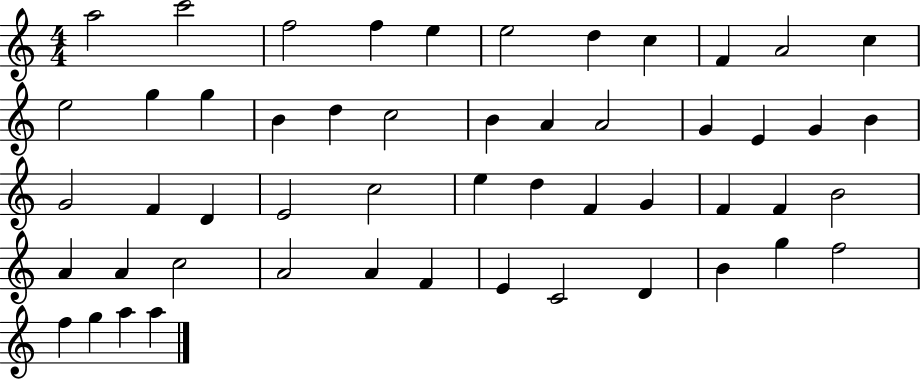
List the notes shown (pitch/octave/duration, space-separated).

A5/h C6/h F5/h F5/q E5/q E5/h D5/q C5/q F4/q A4/h C5/q E5/h G5/q G5/q B4/q D5/q C5/h B4/q A4/q A4/h G4/q E4/q G4/q B4/q G4/h F4/q D4/q E4/h C5/h E5/q D5/q F4/q G4/q F4/q F4/q B4/h A4/q A4/q C5/h A4/h A4/q F4/q E4/q C4/h D4/q B4/q G5/q F5/h F5/q G5/q A5/q A5/q